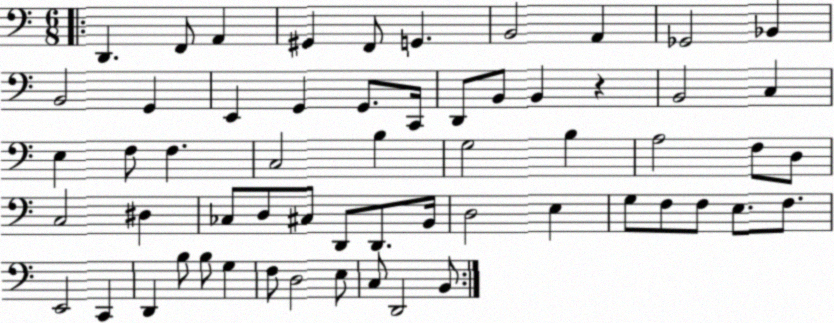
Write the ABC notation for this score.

X:1
T:
M:6/8
L:1/8
K:C clef=bass
|: D,,3 F,, A,,2 | ^G,,2 F,, =G,,3 | B,,4 A,,2 | _G,,4 _B,,2 |
B,,4 G,,2 | E,,2 G,,2 G,,3/2 C,,/2 | D,, B,, B,,2 z2 | B,,4 C,2 |
E,2 F, F,3 | C,4 B,2 | G,4 B,2 | A,4 F, D, |
C,4 ^D,2 | _C, D, ^C, D,, D,,3/2 B,,/2 | D,4 E,2 | G, F, F, E,3/2 F,3/2 |
E,,4 C,,2 | D,,2 B, B, G,2 | F, D,4 E, | C, D,,4 B,, :|